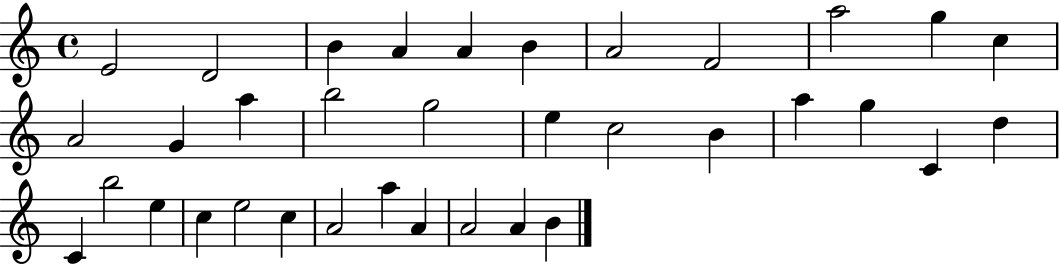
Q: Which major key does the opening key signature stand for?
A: C major